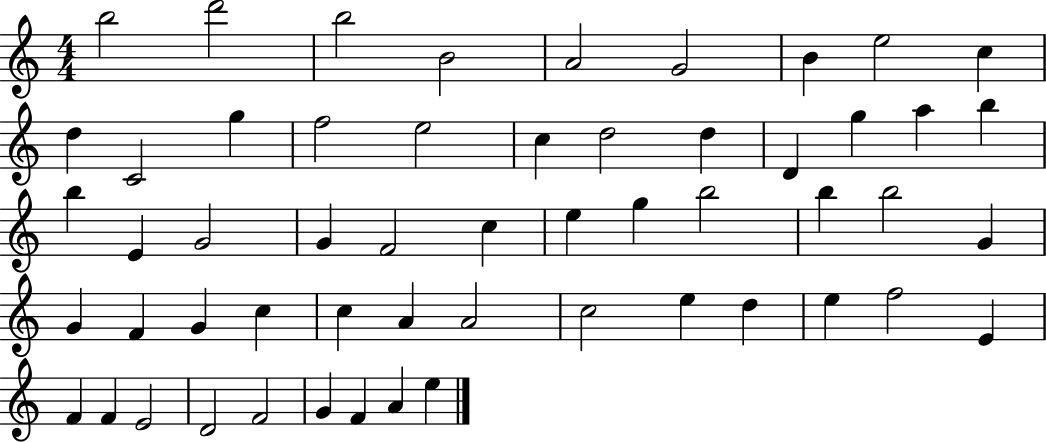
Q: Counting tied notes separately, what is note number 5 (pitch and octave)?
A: A4